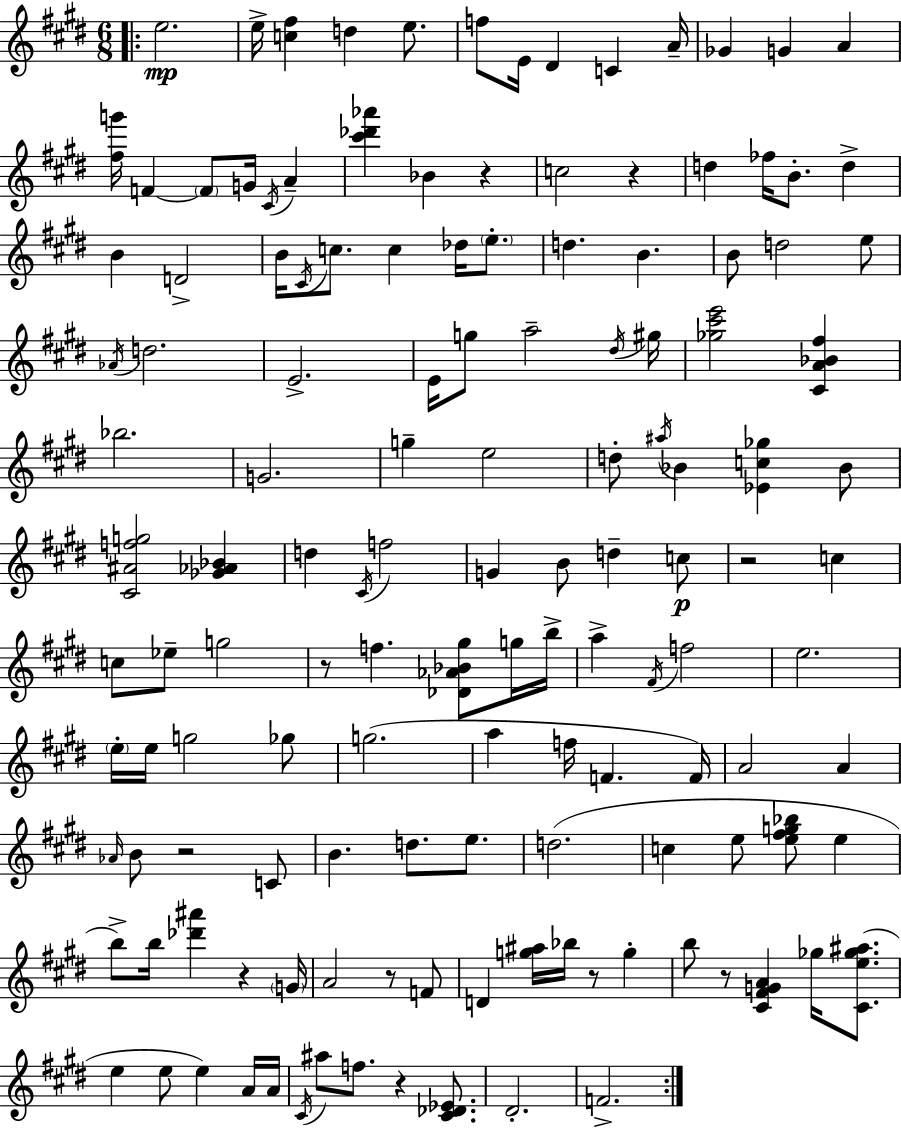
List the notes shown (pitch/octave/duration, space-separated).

E5/h. E5/s [C5,F#5]/q D5/q E5/e. F5/e E4/s D#4/q C4/q A4/s Gb4/q G4/q A4/q [F#5,G6]/s F4/q F4/e G4/s {C#4/s} A4/q [C#6,Db6,Ab6]/q Bb4/q R/q C5/h R/q D5/q Fb5/s B4/e. D5/q B4/q D4/h B4/s {C#4/s} C5/e. C5/q Db5/s E5/e. D5/q. B4/q. B4/e D5/h E5/e {Ab4/s} D5/h. E4/h. E4/s G5/e A5/h {D#5/s} G#5/s [Gb5,C#6,E6]/h [C#4,A4,Bb4,F#5]/q Bb5/h. G4/h. G5/q E5/h D5/e {A#5/s} Bb4/q [Eb4,C5,Gb5]/q Bb4/e [C#4,A#4,F5,G5]/h [Gb4,Ab4,Bb4]/q D5/q {C#4/s} F5/h G4/q B4/e D5/q C5/e R/h C5/q C5/e Eb5/e G5/h R/e F5/q. [Db4,Ab4,Bb4,G#5]/e G5/s B5/s A5/q {F#4/s} F5/h E5/h. E5/s E5/s G5/h Gb5/e G5/h. A5/q F5/s F4/q. F4/s A4/h A4/q {Ab4/s} B4/e R/h C4/e B4/q. D5/e. E5/e. D5/h. C5/q E5/e [E5,F#5,G5,Bb5]/e E5/q B5/e B5/s [Db6,A#6]/q R/q G4/s A4/h R/e F4/e D4/q [G5,A#5]/s Bb5/s R/e G5/q B5/e R/e [C#4,F#4,G4,A4]/q Gb5/s [C#4,E5,Gb5,A#5]/e. E5/q E5/e E5/q A4/s A4/s {C#4/s} A#5/e F5/e. R/q [C#4,Db4,Eb4]/e. D#4/h. F4/h.